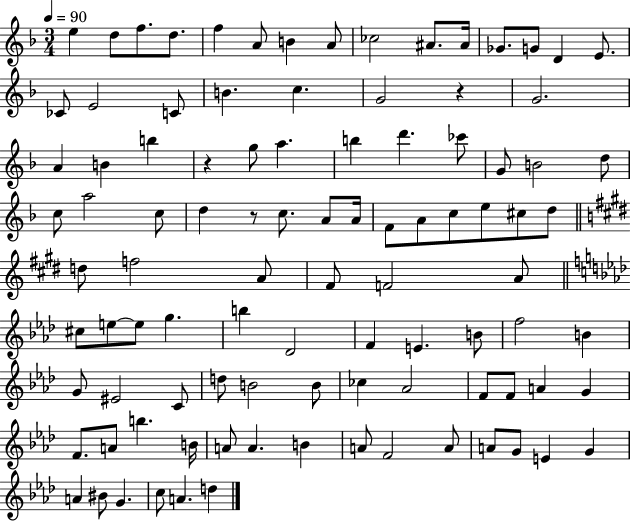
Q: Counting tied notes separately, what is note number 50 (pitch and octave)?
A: F#4